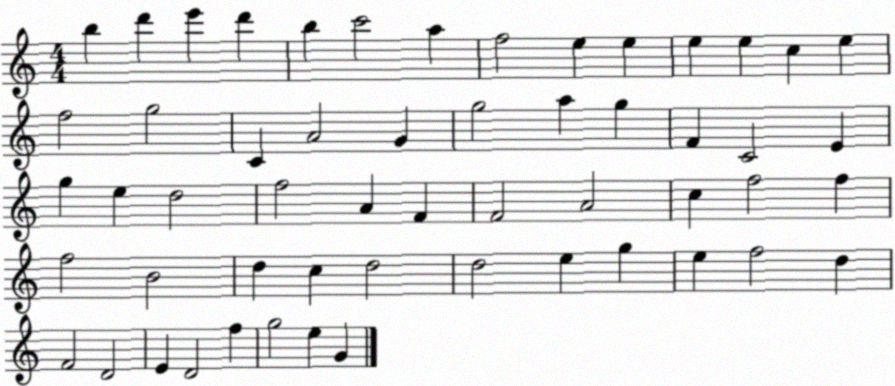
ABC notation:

X:1
T:
M:4/4
L:1/8
K:C
b2 d'2 e'2 d'2 | b2 c'4 a2 | f4 e2 e2 | e2 e2 c2 e2 |
f4 g4 | C2 A4 G2 | g4 a2 g2 | F2 C4 E2 |
g2 e2 d4 | f4 A2 F2 | F4 A4 | c2 f4 f2 |
f4 B4 | d2 c2 d4 | d4 e2 g2 | e2 f4 d2 |
F4 D4 | E2 D4 f2 | g4 e2 G2 |]